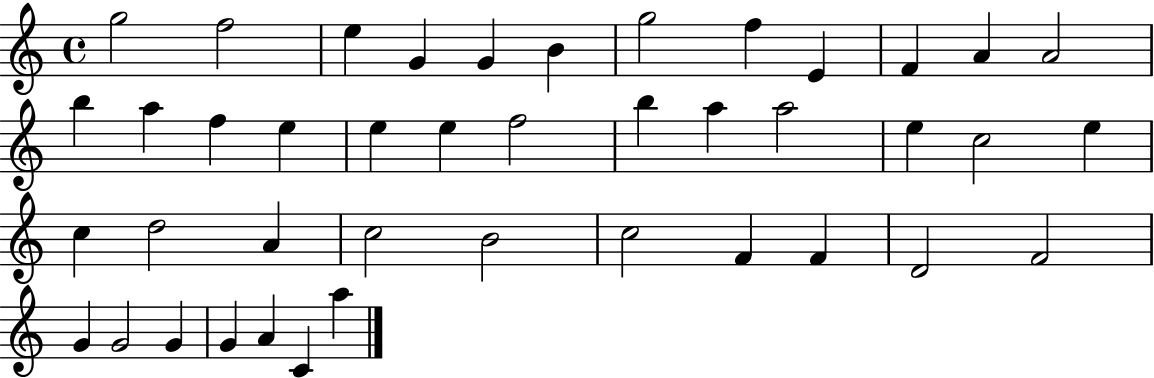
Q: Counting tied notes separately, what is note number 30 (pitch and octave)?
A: B4